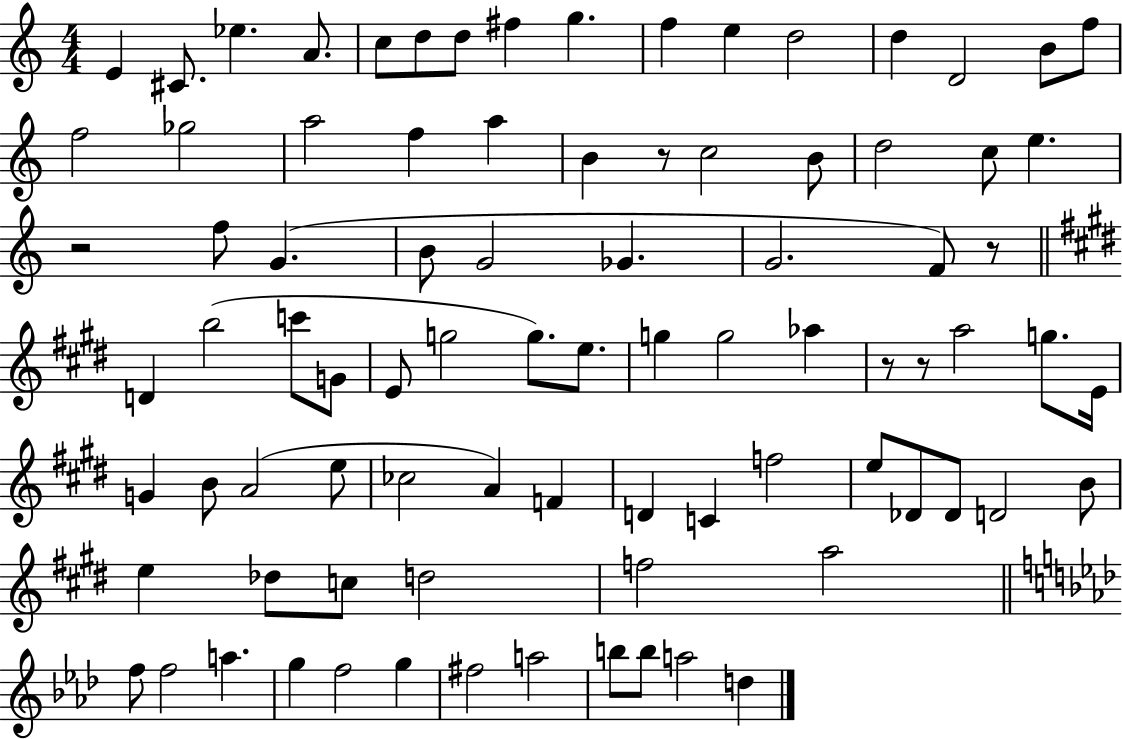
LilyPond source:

{
  \clef treble
  \numericTimeSignature
  \time 4/4
  \key c \major
  e'4 cis'8. ees''4. a'8. | c''8 d''8 d''8 fis''4 g''4. | f''4 e''4 d''2 | d''4 d'2 b'8 f''8 | \break f''2 ges''2 | a''2 f''4 a''4 | b'4 r8 c''2 b'8 | d''2 c''8 e''4. | \break r2 f''8 g'4.( | b'8 g'2 ges'4. | g'2. f'8) r8 | \bar "||" \break \key e \major d'4 b''2( c'''8 g'8 | e'8 g''2 g''8.) e''8. | g''4 g''2 aes''4 | r8 r8 a''2 g''8. e'16 | \break g'4 b'8 a'2( e''8 | ces''2 a'4) f'4 | d'4 c'4 f''2 | e''8 des'8 des'8 d'2 b'8 | \break e''4 des''8 c''8 d''2 | f''2 a''2 | \bar "||" \break \key f \minor f''8 f''2 a''4. | g''4 f''2 g''4 | fis''2 a''2 | b''8 b''8 a''2 d''4 | \break \bar "|."
}